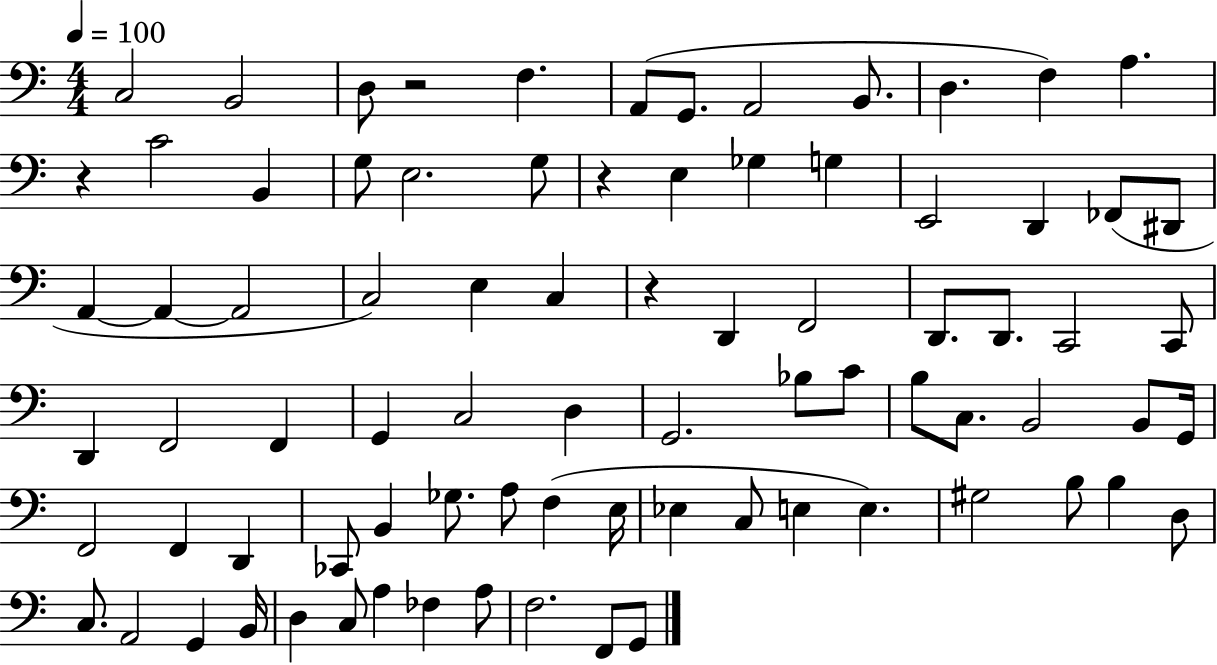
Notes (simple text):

C3/h B2/h D3/e R/h F3/q. A2/e G2/e. A2/h B2/e. D3/q. F3/q A3/q. R/q C4/h B2/q G3/e E3/h. G3/e R/q E3/q Gb3/q G3/q E2/h D2/q Fb2/e D#2/e A2/q A2/q A2/h C3/h E3/q C3/q R/q D2/q F2/h D2/e. D2/e. C2/h C2/e D2/q F2/h F2/q G2/q C3/h D3/q G2/h. Bb3/e C4/e B3/e C3/e. B2/h B2/e G2/s F2/h F2/q D2/q Cb2/e B2/q Gb3/e. A3/e F3/q E3/s Eb3/q C3/e E3/q E3/q. G#3/h B3/e B3/q D3/e C3/e. A2/h G2/q B2/s D3/q C3/e A3/q Fb3/q A3/e F3/h. F2/e G2/e